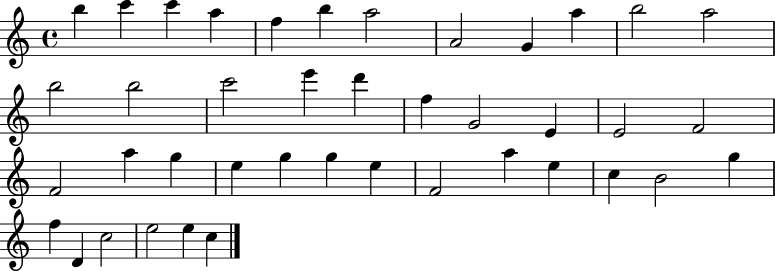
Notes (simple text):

B5/q C6/q C6/q A5/q F5/q B5/q A5/h A4/h G4/q A5/q B5/h A5/h B5/h B5/h C6/h E6/q D6/q F5/q G4/h E4/q E4/h F4/h F4/h A5/q G5/q E5/q G5/q G5/q E5/q F4/h A5/q E5/q C5/q B4/h G5/q F5/q D4/q C5/h E5/h E5/q C5/q